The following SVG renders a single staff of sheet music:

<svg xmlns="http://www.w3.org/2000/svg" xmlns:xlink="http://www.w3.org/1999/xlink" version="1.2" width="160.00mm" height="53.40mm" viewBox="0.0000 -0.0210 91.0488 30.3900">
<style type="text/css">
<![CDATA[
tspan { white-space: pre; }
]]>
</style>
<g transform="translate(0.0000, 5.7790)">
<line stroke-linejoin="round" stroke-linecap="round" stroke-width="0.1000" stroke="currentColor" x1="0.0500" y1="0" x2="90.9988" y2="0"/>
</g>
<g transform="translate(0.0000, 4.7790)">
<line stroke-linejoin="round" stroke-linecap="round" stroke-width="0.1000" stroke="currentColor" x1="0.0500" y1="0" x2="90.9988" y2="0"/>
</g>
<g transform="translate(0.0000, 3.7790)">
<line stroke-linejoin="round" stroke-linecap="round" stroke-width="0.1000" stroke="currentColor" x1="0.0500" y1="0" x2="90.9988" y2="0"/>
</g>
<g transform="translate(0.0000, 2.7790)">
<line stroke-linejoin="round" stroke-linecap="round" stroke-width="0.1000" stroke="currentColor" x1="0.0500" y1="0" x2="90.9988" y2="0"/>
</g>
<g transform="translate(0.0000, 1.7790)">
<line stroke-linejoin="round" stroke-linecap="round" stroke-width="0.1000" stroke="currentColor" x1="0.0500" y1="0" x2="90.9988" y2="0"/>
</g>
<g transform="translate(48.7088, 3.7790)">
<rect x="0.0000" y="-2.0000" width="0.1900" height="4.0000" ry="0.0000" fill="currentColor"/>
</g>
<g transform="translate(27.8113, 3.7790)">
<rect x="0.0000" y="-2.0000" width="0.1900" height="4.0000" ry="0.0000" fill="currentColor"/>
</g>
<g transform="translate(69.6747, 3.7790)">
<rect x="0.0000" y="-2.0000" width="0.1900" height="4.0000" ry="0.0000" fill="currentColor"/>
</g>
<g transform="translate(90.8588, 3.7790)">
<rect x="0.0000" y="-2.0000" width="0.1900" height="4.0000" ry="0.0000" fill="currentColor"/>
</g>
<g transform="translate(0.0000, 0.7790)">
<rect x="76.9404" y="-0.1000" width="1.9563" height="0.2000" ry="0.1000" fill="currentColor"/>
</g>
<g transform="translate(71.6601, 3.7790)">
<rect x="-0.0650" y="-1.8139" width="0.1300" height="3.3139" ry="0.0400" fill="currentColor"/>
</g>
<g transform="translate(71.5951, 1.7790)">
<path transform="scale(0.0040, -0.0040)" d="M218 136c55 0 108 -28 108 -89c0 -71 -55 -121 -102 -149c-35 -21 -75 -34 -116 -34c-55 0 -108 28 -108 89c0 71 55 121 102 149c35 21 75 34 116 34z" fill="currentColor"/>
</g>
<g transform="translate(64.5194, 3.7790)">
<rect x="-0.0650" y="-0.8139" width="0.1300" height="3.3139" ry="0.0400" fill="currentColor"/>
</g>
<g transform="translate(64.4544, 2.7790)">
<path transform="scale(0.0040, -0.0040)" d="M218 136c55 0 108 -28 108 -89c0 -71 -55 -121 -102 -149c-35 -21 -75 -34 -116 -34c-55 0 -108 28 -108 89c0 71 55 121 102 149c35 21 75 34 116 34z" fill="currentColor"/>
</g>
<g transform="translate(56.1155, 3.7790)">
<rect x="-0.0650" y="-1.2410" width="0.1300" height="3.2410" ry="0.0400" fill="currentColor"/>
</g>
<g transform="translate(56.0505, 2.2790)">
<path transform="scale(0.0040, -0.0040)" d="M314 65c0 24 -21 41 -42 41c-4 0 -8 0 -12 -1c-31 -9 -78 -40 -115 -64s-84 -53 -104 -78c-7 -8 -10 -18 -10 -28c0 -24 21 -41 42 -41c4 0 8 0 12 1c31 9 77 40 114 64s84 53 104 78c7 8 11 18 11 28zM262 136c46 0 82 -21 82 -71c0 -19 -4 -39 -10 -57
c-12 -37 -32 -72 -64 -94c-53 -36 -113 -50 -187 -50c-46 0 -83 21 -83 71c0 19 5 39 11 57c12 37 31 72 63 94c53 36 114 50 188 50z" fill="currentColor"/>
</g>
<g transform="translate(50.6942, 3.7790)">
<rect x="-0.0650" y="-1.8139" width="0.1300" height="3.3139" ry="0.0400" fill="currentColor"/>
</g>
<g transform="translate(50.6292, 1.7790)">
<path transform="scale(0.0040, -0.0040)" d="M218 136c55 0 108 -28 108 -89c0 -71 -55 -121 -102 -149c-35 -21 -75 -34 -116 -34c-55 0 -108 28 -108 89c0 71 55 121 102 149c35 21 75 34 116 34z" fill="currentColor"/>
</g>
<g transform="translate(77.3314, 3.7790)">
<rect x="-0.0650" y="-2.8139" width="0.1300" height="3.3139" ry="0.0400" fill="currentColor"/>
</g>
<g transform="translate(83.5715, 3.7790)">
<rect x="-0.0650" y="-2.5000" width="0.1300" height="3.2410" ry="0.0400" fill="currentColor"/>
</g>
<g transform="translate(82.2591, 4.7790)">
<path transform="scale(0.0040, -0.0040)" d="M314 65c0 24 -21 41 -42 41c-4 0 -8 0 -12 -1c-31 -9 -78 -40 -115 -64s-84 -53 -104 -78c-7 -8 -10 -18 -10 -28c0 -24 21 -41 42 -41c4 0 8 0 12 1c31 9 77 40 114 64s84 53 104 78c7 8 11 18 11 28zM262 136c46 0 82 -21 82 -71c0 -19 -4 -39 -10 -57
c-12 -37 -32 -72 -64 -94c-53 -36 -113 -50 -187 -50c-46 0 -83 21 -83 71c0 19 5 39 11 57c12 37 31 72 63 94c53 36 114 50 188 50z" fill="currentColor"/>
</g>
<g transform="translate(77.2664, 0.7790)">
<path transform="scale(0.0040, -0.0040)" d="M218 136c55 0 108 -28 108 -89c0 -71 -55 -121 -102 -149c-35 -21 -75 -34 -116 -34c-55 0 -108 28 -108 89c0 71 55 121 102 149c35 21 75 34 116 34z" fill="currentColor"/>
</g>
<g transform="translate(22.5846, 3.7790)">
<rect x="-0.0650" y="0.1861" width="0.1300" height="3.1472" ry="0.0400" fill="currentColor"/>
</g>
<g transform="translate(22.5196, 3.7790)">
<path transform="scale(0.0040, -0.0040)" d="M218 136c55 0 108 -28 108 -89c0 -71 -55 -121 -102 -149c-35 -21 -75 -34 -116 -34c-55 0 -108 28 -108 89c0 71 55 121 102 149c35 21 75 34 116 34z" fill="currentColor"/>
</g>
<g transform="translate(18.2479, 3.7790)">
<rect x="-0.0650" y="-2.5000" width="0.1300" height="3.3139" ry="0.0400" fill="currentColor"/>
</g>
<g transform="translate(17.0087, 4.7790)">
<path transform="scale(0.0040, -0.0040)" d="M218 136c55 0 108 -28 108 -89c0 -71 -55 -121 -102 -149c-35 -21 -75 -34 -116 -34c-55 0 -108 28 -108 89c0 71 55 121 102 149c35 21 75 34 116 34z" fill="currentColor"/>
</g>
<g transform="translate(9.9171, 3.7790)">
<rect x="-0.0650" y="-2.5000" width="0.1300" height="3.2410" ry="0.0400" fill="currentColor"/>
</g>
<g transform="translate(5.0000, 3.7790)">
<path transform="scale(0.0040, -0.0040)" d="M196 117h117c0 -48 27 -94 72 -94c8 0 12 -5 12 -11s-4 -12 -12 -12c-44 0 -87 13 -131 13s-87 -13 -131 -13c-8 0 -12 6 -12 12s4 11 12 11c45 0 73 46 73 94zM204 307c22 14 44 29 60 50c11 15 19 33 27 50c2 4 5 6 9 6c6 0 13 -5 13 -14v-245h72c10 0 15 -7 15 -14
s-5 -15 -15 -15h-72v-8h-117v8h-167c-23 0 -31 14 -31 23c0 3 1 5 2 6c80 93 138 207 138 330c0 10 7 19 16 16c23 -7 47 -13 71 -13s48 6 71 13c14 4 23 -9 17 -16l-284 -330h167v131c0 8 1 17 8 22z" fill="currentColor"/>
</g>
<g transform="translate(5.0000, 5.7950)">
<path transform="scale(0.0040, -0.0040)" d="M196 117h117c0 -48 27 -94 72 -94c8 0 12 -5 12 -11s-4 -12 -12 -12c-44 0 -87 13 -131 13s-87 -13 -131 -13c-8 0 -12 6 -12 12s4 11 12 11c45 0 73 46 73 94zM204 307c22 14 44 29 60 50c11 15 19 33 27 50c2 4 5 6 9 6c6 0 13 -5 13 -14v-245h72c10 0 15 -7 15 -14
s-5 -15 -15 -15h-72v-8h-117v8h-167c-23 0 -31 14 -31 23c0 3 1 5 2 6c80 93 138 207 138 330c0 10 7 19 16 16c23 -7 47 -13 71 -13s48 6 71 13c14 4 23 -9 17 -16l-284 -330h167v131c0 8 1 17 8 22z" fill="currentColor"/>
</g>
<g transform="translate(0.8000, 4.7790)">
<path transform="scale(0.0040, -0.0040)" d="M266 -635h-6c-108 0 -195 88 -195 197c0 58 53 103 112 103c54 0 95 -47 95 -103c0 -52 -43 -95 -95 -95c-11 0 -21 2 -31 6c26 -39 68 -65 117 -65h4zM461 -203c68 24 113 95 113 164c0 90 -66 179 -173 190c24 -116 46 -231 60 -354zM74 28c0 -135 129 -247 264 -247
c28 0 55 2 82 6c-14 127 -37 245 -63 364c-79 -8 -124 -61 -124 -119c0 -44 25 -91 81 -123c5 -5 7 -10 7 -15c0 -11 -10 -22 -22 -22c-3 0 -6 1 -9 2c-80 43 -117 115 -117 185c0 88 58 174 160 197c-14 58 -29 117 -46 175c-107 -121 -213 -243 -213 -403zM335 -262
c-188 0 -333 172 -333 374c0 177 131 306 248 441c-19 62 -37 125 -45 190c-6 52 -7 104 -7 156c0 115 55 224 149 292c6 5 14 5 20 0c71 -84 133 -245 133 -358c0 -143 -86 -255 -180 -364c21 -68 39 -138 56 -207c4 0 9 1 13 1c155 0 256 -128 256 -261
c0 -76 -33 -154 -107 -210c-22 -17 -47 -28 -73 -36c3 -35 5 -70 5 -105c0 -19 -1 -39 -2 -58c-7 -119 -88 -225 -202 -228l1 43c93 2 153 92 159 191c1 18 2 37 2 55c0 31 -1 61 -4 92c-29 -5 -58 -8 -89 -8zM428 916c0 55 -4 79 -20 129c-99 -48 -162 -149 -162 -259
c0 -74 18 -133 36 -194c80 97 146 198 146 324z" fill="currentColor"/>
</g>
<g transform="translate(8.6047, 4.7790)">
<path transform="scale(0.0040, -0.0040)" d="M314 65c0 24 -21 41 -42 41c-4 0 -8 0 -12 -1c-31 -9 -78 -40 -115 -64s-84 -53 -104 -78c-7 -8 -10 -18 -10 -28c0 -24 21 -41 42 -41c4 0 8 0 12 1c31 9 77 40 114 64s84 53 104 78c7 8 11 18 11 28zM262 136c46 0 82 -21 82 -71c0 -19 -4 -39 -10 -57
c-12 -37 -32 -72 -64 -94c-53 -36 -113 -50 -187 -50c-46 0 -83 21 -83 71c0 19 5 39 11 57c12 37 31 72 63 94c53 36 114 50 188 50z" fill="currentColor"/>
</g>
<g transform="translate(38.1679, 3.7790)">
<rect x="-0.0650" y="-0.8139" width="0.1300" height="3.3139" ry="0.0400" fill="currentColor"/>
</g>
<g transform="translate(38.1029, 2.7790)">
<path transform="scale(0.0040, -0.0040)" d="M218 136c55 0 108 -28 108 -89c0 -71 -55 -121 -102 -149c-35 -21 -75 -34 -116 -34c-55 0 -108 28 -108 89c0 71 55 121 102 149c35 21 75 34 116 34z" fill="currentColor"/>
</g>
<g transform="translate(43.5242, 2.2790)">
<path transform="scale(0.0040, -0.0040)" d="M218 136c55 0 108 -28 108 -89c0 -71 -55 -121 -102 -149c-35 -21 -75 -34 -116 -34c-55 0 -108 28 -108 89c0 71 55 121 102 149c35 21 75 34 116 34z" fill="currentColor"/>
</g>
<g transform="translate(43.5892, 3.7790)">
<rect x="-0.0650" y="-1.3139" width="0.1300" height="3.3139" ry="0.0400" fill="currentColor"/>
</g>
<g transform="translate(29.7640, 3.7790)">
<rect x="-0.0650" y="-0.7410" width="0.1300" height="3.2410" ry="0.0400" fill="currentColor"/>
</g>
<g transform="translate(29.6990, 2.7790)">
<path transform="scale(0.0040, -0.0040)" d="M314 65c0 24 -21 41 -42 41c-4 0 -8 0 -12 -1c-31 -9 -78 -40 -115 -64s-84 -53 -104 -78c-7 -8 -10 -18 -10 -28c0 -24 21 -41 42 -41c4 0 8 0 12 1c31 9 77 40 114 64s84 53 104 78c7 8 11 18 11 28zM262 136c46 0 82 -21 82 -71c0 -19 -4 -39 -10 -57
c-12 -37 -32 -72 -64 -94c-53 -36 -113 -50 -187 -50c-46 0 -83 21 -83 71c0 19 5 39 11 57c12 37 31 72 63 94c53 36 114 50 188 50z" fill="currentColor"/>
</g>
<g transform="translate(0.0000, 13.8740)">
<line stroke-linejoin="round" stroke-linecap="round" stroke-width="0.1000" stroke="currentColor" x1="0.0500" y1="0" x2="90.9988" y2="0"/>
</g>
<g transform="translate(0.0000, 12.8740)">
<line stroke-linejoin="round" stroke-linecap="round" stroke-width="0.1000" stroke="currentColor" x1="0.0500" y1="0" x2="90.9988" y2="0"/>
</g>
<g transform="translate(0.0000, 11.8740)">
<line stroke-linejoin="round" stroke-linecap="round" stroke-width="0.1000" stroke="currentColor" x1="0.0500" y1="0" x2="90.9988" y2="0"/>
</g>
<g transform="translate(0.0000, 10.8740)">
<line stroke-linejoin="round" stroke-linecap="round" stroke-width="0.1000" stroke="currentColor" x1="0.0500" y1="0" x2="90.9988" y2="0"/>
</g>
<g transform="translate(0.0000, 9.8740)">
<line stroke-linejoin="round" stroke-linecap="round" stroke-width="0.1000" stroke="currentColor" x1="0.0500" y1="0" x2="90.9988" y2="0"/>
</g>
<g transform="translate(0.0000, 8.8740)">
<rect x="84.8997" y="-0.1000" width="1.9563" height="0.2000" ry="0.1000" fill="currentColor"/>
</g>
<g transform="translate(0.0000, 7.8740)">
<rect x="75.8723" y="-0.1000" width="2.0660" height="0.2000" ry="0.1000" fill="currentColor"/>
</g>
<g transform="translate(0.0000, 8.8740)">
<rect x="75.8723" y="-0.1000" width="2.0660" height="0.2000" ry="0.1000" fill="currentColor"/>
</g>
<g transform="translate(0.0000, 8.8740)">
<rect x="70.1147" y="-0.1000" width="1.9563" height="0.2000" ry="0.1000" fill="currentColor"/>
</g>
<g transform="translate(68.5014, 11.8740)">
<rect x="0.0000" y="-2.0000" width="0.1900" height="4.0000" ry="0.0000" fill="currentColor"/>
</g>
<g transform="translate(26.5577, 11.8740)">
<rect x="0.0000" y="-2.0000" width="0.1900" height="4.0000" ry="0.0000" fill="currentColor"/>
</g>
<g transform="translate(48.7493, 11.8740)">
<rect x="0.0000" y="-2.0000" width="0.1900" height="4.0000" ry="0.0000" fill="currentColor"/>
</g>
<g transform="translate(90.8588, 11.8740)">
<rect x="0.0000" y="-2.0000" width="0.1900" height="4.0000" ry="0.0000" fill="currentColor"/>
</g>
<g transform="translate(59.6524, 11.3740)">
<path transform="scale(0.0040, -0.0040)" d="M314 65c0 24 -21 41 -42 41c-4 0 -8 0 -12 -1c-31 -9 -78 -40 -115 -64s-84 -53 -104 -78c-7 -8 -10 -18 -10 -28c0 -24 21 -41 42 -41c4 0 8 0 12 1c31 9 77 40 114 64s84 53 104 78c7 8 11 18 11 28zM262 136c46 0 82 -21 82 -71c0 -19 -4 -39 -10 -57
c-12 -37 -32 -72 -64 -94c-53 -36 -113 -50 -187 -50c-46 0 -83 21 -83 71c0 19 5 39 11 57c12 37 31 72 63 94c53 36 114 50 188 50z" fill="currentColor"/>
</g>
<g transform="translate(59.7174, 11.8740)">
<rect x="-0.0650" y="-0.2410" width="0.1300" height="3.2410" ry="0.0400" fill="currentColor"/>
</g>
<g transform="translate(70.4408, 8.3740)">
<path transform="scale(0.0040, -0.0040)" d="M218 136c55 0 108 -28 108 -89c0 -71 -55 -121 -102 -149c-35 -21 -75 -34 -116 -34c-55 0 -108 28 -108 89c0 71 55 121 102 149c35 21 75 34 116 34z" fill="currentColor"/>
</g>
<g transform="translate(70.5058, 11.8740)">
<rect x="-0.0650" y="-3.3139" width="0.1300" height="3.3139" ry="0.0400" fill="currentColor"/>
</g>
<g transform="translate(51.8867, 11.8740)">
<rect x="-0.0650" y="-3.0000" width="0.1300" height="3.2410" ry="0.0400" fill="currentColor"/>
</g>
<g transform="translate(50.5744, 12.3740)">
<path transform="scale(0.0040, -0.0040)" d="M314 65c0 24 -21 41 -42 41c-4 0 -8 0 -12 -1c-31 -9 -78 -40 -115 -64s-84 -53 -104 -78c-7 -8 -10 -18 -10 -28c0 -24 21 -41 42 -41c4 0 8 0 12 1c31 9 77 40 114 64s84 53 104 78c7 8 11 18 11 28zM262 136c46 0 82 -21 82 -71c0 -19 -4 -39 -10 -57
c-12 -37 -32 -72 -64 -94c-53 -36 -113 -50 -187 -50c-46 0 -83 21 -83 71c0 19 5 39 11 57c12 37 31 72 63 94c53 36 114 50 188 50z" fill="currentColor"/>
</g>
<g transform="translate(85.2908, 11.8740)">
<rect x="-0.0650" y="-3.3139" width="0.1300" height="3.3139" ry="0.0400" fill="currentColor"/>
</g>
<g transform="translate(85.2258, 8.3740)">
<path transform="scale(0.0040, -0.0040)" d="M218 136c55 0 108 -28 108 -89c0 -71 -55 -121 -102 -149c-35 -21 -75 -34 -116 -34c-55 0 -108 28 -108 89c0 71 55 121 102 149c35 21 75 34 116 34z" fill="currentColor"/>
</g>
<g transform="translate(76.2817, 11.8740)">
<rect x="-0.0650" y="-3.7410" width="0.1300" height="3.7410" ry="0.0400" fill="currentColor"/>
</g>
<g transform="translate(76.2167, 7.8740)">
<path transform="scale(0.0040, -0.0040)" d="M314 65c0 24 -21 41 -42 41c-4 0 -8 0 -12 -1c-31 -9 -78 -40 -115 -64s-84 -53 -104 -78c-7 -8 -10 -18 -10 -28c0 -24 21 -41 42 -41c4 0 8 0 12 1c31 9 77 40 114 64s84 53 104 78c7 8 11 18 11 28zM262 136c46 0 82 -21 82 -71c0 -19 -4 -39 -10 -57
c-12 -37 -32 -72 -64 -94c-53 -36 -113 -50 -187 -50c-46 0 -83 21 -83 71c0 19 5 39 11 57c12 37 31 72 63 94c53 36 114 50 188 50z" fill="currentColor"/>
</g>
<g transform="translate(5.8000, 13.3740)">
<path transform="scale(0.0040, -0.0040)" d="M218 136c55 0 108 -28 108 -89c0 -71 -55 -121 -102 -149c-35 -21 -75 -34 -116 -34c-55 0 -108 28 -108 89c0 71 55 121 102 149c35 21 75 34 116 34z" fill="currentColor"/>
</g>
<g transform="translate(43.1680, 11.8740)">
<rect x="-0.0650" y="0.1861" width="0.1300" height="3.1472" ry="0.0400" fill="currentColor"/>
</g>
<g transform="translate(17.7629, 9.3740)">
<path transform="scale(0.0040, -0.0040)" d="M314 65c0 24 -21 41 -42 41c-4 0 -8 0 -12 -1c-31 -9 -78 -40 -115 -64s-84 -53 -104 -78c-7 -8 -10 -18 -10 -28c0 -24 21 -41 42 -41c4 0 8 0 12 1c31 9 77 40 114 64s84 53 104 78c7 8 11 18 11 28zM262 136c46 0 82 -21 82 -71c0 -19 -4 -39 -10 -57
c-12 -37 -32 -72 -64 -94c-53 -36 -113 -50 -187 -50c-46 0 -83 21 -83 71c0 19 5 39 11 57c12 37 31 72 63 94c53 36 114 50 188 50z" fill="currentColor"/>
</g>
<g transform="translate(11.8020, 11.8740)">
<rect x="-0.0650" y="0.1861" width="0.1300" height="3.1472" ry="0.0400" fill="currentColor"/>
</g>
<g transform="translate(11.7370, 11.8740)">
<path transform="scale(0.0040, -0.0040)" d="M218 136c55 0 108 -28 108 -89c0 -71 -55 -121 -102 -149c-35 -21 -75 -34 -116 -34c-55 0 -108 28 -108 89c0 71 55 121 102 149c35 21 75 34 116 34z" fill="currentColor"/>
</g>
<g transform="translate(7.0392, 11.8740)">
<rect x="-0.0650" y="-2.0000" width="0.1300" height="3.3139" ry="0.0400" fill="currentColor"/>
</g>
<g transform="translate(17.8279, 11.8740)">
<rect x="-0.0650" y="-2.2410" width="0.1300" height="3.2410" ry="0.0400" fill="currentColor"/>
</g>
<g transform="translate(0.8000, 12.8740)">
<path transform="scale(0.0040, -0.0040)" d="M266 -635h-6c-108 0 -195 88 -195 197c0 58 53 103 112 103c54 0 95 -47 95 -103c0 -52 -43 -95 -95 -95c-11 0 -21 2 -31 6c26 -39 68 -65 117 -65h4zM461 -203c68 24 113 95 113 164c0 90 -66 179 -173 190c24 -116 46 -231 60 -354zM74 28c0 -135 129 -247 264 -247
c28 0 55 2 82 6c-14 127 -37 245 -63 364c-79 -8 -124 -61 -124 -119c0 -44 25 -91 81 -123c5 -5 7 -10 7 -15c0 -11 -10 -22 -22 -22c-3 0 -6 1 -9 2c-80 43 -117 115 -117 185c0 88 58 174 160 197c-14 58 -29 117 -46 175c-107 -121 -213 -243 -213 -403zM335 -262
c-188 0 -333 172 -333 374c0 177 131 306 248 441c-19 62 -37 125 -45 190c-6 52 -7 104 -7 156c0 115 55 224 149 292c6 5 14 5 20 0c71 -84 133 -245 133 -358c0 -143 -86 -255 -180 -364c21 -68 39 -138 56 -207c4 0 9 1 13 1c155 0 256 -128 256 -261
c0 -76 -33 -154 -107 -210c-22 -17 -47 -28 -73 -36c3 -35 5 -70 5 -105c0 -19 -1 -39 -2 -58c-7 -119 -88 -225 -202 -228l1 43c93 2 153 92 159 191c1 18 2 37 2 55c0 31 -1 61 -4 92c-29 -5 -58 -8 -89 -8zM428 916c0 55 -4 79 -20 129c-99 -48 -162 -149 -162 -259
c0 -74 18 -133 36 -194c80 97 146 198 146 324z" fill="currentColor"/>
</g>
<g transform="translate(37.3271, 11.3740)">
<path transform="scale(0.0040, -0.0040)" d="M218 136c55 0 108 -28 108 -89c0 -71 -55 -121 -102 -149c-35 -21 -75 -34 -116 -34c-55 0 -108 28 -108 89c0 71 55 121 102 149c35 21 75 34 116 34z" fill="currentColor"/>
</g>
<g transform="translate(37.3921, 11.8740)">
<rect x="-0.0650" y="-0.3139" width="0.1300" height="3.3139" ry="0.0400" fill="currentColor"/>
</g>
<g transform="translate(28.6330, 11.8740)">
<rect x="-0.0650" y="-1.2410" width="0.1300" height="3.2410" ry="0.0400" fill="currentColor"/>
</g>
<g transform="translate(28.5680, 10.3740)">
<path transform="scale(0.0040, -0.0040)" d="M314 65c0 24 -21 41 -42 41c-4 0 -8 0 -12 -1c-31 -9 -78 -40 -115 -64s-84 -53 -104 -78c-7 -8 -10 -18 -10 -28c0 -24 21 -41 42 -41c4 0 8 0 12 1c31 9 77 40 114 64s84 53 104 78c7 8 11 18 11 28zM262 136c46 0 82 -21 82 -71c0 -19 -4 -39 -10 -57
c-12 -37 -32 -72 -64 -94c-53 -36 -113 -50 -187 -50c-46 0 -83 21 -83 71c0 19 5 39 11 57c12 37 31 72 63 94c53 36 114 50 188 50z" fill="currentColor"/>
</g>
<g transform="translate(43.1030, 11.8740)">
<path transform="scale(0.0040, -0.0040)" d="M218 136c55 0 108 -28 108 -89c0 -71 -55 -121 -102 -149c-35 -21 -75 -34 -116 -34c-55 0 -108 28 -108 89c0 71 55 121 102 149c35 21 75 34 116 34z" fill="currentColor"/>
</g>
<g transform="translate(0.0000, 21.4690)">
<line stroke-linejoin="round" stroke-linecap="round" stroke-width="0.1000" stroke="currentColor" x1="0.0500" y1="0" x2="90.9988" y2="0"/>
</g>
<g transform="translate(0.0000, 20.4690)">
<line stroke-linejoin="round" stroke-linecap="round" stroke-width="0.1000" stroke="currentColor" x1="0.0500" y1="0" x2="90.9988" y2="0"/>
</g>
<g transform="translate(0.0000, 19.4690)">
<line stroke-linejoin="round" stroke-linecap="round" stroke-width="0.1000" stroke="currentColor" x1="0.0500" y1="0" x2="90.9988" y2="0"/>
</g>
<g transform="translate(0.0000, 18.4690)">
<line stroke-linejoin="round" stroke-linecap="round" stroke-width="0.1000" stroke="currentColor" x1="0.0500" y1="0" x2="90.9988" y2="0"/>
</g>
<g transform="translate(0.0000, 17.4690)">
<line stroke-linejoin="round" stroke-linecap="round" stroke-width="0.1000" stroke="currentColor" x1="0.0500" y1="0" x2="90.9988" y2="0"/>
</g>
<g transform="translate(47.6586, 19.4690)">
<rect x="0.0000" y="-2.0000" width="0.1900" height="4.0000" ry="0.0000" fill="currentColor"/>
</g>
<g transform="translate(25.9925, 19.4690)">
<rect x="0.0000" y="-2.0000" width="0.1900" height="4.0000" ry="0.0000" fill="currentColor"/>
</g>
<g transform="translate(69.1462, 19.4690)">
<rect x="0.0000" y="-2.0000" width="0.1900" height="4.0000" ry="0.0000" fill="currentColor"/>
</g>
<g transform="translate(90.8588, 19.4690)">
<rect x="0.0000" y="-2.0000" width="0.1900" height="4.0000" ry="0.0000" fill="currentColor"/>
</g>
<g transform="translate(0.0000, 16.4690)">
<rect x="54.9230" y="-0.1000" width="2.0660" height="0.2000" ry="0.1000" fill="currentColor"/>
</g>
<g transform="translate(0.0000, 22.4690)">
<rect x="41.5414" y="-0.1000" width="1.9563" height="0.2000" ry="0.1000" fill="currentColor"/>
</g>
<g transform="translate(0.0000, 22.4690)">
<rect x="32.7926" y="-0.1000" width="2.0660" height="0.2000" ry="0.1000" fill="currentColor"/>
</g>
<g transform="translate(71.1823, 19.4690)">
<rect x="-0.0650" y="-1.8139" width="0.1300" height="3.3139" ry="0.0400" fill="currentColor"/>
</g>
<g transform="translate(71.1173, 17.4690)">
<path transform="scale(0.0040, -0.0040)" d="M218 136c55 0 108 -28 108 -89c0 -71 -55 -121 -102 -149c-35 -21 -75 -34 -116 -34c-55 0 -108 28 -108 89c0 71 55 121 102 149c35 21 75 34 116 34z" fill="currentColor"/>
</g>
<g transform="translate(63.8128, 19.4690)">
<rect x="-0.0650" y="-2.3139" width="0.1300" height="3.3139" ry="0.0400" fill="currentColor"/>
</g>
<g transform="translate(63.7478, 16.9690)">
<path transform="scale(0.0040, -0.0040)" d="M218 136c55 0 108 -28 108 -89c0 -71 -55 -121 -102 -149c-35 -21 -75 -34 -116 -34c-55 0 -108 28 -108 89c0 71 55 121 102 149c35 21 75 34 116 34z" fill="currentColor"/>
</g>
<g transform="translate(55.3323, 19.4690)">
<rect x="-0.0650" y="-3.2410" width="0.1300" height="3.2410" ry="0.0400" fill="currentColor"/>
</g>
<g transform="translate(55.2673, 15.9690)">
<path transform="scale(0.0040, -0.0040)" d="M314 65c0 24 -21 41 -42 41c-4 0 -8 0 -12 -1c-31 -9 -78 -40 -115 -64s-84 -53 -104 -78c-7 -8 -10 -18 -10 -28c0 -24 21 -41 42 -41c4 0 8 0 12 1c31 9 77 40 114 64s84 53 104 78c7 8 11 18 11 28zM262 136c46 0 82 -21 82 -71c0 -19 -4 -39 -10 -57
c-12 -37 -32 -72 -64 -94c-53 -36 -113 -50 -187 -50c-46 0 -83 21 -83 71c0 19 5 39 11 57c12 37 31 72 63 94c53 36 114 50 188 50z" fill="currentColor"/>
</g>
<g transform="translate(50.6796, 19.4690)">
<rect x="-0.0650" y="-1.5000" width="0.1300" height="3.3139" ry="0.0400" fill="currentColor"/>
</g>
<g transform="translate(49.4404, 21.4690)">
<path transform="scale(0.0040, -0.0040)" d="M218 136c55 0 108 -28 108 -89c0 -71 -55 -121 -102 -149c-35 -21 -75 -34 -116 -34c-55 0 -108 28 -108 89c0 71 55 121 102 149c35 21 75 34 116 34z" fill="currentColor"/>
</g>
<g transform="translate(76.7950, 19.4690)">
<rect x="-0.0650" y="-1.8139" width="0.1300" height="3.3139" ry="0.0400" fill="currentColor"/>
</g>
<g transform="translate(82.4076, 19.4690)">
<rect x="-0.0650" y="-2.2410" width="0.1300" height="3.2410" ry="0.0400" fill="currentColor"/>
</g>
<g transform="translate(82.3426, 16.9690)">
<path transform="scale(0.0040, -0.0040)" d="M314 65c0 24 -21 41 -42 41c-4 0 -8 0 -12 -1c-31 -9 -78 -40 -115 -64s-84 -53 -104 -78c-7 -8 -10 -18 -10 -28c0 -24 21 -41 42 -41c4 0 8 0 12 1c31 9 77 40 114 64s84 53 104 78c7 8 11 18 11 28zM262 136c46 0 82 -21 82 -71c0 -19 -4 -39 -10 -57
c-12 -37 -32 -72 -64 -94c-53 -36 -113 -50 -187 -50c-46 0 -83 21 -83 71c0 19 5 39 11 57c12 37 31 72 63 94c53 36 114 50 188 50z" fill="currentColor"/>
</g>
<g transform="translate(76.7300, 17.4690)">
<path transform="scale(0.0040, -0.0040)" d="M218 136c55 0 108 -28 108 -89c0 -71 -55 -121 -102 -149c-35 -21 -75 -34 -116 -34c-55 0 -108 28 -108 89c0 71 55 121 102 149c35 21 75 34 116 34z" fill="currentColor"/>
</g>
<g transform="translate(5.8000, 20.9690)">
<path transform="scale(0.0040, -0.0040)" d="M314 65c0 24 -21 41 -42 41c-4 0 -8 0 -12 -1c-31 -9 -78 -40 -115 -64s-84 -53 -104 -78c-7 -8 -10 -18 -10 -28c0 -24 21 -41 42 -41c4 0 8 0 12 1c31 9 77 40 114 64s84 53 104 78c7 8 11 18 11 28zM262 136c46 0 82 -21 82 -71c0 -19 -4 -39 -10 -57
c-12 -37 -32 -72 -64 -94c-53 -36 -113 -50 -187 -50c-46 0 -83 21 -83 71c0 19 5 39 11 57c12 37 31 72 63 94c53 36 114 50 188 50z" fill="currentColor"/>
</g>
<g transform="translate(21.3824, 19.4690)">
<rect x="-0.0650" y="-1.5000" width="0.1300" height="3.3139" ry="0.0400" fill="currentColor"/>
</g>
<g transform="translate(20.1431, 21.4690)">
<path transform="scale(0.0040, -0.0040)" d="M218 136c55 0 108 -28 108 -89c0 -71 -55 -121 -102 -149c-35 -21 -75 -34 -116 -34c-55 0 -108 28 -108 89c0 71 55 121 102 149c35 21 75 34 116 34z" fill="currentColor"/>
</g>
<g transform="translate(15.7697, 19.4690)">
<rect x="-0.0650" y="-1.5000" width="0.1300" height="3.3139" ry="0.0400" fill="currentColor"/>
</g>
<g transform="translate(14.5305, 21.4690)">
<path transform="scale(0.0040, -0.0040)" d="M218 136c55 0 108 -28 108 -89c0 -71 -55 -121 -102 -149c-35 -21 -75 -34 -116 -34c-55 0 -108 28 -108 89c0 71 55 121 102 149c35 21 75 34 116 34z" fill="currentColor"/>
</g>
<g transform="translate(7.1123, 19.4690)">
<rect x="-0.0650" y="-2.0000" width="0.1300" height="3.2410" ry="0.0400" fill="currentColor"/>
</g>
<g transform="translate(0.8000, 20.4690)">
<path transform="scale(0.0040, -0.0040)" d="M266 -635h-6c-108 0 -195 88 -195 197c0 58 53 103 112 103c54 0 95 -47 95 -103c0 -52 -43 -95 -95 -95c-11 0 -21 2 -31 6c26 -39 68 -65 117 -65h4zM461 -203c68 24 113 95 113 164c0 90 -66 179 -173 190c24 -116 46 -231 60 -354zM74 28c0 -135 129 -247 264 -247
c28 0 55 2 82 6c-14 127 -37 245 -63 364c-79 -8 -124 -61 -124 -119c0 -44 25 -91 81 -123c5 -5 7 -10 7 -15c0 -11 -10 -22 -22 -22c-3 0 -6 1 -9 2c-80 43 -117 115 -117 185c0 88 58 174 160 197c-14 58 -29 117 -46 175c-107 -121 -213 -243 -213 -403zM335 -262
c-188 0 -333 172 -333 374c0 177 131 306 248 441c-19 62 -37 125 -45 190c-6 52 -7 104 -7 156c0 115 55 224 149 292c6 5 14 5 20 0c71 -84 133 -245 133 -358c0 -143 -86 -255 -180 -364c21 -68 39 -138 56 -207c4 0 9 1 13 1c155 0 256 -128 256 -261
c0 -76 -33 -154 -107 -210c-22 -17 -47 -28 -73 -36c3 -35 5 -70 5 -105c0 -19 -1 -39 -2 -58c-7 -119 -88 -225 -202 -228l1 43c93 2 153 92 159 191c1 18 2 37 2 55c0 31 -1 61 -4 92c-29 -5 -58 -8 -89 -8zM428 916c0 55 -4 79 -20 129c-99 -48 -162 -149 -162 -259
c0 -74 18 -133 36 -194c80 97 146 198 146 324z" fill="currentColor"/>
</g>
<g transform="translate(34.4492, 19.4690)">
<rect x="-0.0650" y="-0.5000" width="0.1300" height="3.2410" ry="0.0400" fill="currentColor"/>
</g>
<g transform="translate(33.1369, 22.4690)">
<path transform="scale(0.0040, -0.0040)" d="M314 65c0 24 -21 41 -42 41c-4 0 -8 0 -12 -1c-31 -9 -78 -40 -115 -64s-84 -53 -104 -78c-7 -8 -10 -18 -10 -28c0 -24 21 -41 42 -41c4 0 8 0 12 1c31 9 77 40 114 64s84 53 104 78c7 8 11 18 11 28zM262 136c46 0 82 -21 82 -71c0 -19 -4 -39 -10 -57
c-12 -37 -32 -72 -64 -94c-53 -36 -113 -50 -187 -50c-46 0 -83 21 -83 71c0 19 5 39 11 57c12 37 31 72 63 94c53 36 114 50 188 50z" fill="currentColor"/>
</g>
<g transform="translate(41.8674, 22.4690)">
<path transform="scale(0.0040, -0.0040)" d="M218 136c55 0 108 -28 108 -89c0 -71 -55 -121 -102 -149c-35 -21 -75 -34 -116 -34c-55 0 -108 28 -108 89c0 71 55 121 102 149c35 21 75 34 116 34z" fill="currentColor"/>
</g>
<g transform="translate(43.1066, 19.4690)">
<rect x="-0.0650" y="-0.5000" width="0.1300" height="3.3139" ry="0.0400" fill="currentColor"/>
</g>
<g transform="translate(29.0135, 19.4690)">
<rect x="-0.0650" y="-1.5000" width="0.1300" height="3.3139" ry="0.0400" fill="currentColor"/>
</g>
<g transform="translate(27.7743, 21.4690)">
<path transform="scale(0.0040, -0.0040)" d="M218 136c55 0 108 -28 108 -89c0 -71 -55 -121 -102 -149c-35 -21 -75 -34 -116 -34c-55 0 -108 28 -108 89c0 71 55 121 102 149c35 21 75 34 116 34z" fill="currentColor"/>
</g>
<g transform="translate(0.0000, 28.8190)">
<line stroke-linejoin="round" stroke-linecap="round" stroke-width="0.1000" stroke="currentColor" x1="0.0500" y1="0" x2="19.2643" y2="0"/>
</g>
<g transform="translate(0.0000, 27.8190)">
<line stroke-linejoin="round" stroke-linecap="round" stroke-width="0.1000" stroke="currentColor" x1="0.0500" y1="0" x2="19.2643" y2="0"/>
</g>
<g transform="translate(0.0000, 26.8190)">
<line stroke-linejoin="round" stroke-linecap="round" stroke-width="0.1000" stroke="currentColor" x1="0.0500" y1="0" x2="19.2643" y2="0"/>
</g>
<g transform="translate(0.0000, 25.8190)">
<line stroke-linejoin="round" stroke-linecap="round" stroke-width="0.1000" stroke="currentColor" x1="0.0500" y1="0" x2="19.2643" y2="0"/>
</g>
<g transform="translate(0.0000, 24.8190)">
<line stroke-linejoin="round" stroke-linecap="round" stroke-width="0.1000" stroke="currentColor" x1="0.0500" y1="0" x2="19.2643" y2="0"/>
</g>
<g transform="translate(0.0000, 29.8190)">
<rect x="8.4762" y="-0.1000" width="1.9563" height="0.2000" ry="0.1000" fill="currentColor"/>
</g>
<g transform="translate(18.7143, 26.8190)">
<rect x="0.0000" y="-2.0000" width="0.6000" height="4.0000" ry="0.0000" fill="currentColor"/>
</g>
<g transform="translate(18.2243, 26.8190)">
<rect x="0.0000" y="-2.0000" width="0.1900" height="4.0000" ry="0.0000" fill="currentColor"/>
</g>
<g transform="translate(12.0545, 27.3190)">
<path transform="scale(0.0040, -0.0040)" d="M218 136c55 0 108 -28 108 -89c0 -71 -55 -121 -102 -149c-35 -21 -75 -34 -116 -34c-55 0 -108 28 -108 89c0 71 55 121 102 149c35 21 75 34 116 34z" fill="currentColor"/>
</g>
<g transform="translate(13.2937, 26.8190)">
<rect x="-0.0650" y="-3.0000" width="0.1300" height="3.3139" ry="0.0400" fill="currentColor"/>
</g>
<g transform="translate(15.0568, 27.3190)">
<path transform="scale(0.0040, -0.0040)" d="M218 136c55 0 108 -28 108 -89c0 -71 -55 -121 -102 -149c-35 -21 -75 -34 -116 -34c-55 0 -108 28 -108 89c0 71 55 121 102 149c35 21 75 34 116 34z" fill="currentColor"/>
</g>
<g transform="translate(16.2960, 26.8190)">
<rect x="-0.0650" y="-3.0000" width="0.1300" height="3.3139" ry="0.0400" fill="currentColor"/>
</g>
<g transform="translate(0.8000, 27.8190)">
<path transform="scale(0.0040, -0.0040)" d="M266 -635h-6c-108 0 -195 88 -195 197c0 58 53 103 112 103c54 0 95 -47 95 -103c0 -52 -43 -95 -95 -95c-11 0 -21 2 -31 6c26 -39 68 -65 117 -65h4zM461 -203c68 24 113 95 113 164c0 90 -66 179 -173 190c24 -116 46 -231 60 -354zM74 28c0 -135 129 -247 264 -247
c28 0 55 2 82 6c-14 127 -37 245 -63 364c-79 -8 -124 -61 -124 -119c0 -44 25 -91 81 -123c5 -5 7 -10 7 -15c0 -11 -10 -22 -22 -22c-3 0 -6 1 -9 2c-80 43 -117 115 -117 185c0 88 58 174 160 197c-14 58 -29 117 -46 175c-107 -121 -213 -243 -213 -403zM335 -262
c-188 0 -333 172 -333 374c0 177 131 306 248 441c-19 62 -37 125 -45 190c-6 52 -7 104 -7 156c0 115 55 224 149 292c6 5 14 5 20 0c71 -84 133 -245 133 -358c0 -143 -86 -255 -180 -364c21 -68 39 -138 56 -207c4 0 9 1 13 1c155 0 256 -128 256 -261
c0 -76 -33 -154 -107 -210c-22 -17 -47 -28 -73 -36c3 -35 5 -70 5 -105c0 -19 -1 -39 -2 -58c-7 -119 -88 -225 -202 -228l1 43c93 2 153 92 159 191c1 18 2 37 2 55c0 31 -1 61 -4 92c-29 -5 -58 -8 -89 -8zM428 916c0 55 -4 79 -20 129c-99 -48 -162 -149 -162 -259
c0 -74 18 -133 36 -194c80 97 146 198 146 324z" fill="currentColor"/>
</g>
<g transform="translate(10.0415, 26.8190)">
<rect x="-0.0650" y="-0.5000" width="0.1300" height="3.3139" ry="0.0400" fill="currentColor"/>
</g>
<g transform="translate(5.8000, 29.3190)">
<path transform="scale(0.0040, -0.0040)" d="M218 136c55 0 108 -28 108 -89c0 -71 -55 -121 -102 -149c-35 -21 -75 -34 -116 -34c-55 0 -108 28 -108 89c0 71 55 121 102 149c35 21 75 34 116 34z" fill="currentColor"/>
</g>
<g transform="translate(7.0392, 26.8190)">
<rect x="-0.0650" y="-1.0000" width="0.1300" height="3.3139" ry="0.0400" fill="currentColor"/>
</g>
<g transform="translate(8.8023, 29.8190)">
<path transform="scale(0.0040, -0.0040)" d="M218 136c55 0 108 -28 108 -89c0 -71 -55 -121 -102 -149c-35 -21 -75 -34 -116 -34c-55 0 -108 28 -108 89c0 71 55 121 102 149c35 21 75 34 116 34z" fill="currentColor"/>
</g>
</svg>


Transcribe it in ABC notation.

X:1
T:
M:4/4
L:1/8
K:C
G4 G2 B2 | d4 d2 e2 | f2 e4 d2 | f2 a2 G4 |
F2 B2 g4 | e4 c2 B2 | A4 c4 | b2 c'4 b2 |
F4 E2 E2 | E2 C4 C2 | E2 b4 g2 | f2 f2 g4 |
D2 C2 A2 A2 |]